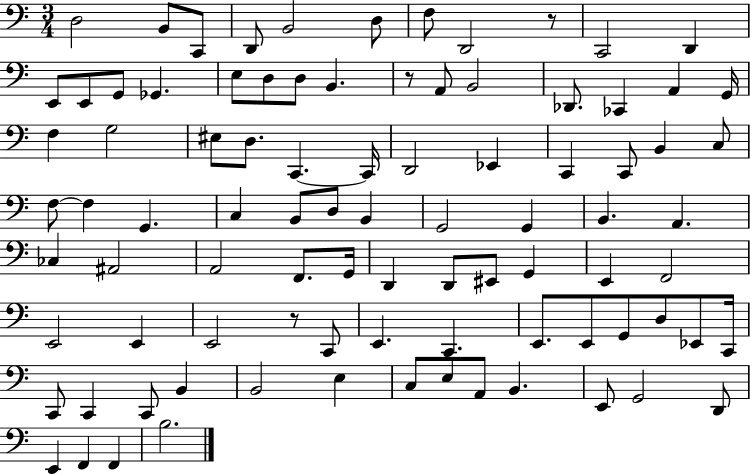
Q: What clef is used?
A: bass